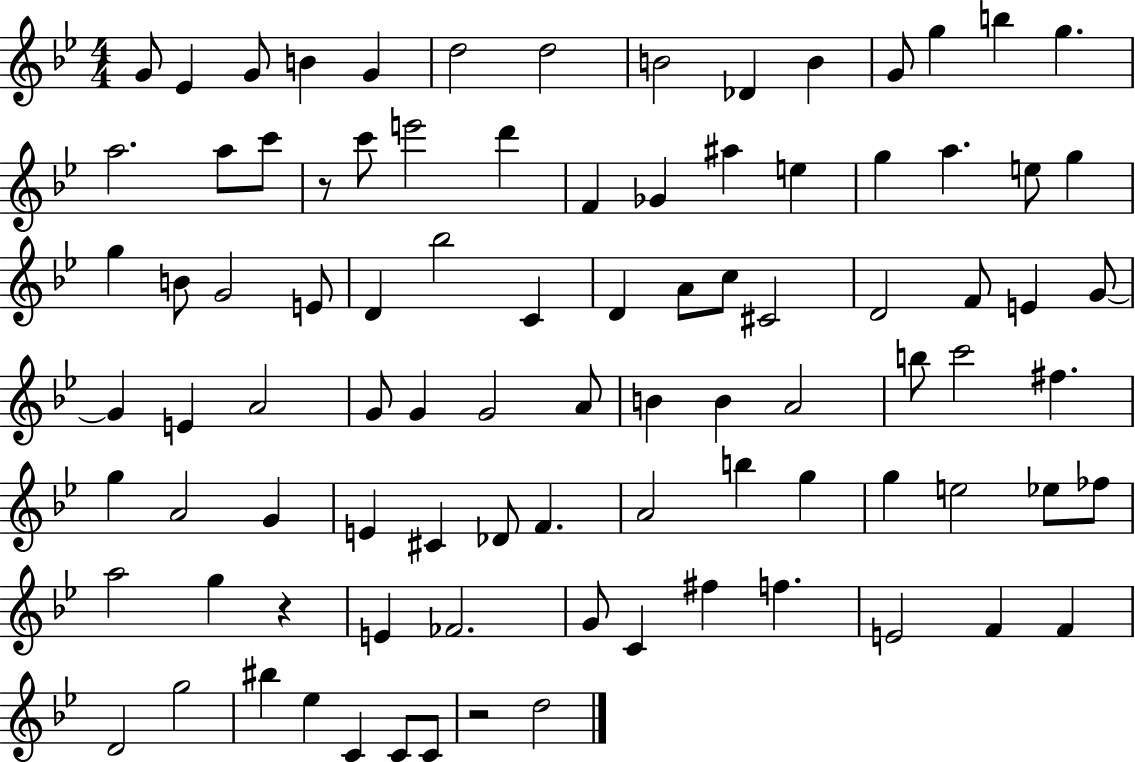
X:1
T:
M:4/4
L:1/8
K:Bb
G E2 G =B2 G2 | d4 d4 | =B4 _D2 =B2 | G g2 =b2 g3 |
a6 a c' | z c' =e'4 d'2 | F2 _G2 ^a2 =e2 | g2 a3 =e g2 |
g2 =B G4 =E | D2 b4 C2 | D2 A c ^C4 | D4 F =E2 G- |
G2 =E2 A4 | G G2 G4 A | =B2 =B2 A4 | =b c'4 ^f3 |
g2 A4 G2 | =E2 ^C2 _D F3 | A4 =b2 g2 | g2 =e4 _e _f |
a4 g2 z2 | =E2 _F6 | G C2 ^f2 =f3 | =E4 F2 F2 |
D4 g4 | ^b2 e2 C2 C C | z4 d4 |]